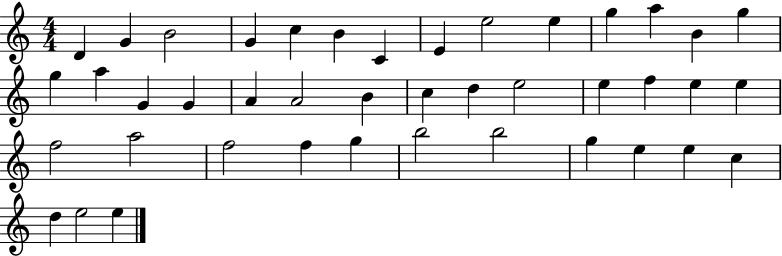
D4/q G4/q B4/h G4/q C5/q B4/q C4/q E4/q E5/h E5/q G5/q A5/q B4/q G5/q G5/q A5/q G4/q G4/q A4/q A4/h B4/q C5/q D5/q E5/h E5/q F5/q E5/q E5/q F5/h A5/h F5/h F5/q G5/q B5/h B5/h G5/q E5/q E5/q C5/q D5/q E5/h E5/q